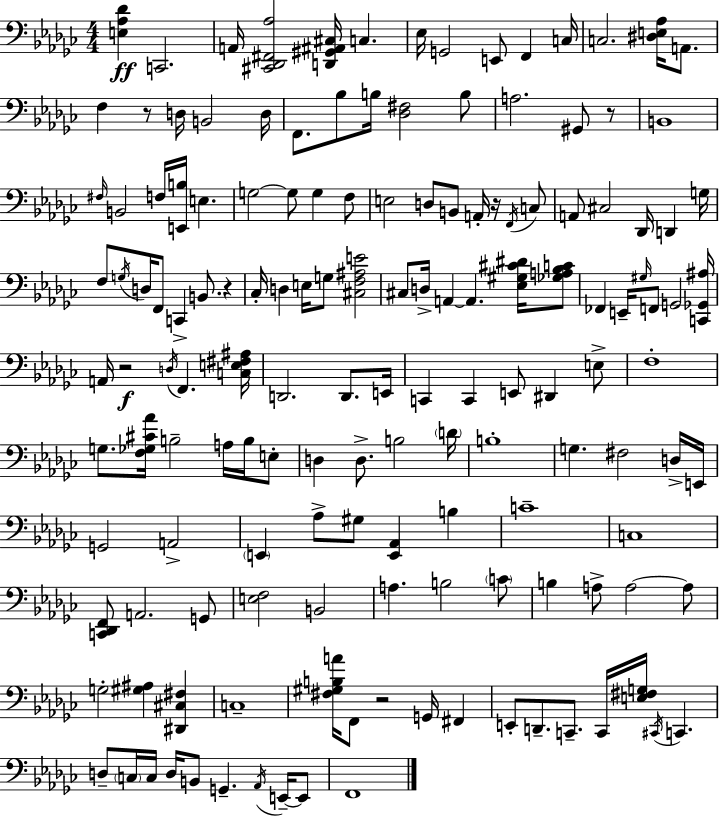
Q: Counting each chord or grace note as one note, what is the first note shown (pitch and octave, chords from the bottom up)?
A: [E3,Ab3,Db4]